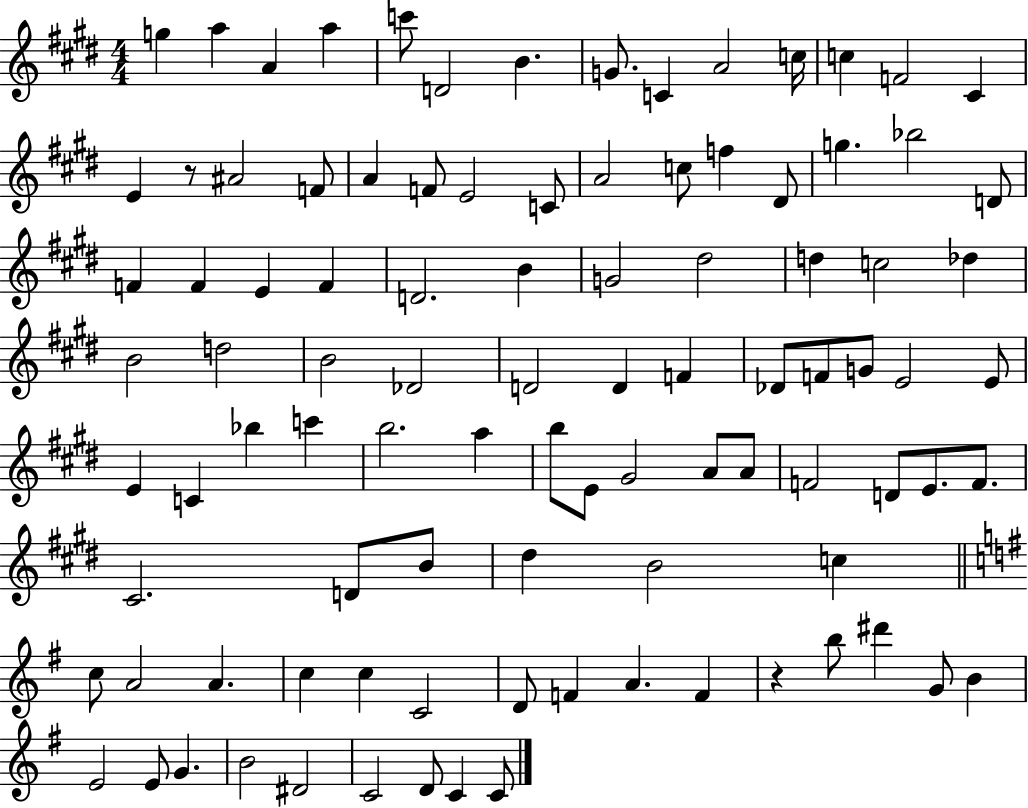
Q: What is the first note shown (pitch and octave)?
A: G5